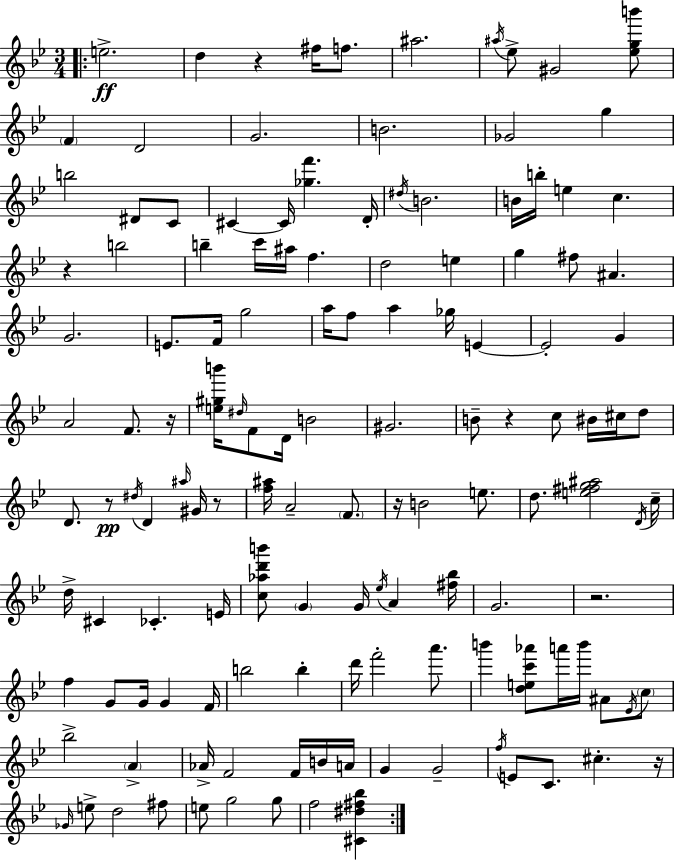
E5/h. D5/q R/q F#5/s F5/e. A#5/h. {A#5/s} Eb5/e G#4/h [Eb5,G5,B6]/e F4/q D4/h G4/h. B4/h. Gb4/h G5/q B5/h D#4/e C4/e C#4/q C#4/s [Gb5,F6]/q. D4/s {D#5/s} B4/h. B4/s B5/s E5/q C5/q. R/q B5/h B5/q C6/s A#5/s F5/q. D5/h E5/q G5/q F#5/e A#4/q. G4/h. E4/e. F4/s G5/h A5/s F5/e A5/q Gb5/s E4/q E4/h G4/q A4/h F4/e. R/s [E5,G#5,B6]/s {D#5/s} F4/e D4/s B4/h G#4/h. B4/e R/q C5/e B#4/s C#5/s D5/e D4/e. R/e {D#5/s} D4/q {A#5/s} G#4/s R/e [F5,A#5]/s A4/h F4/e. R/s B4/h E5/e. D5/e. [E5,F#5,G5,A#5]/h {D4/s} C5/s D5/s C#4/q Cb4/q. E4/s [C5,Ab5,D6,B6]/e G4/q G4/s {Eb5/s} A4/q [F#5,Bb5]/s G4/h. R/h. F5/q G4/e G4/s G4/q F4/s B5/h B5/q D6/s F6/h A6/e. B6/q [D5,E5,C6,Ab6]/e A6/s B6/s A#4/e {Eb4/s} C5/e Bb5/h A4/q Ab4/s F4/h F4/s B4/s A4/s G4/q G4/h {F5/s} E4/e C4/e. C#5/q. R/s {Gb4/s} E5/e D5/h F#5/e E5/e G5/h G5/e F5/h [C#4,D#5,F#5,Bb5]/q